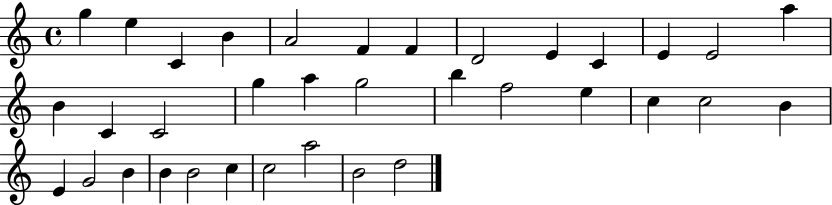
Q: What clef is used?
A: treble